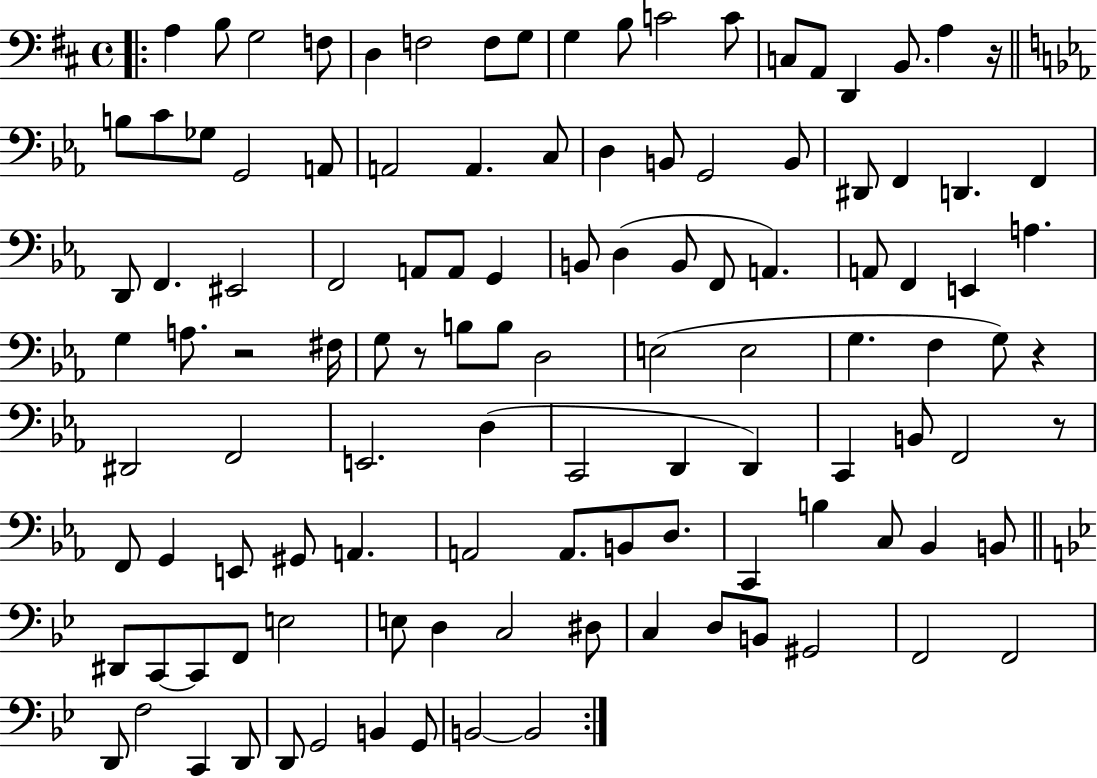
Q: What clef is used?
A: bass